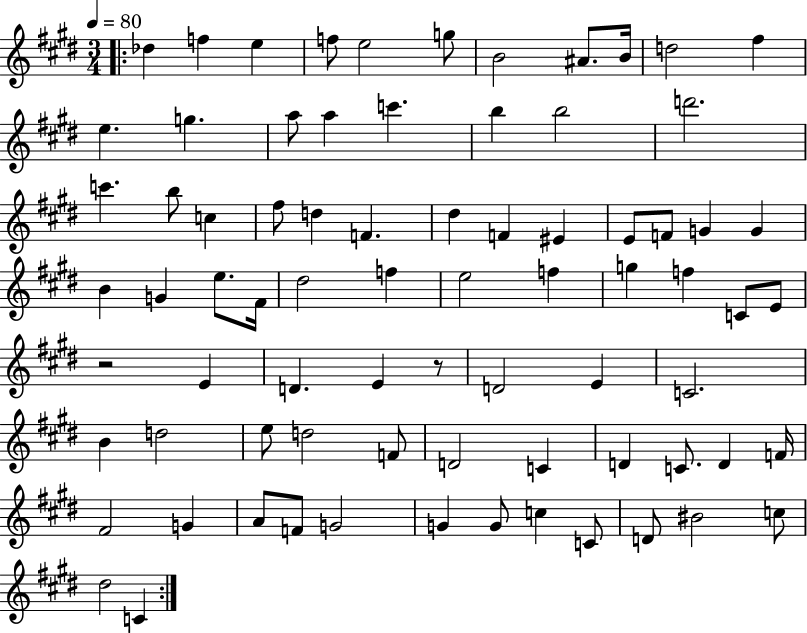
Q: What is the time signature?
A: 3/4